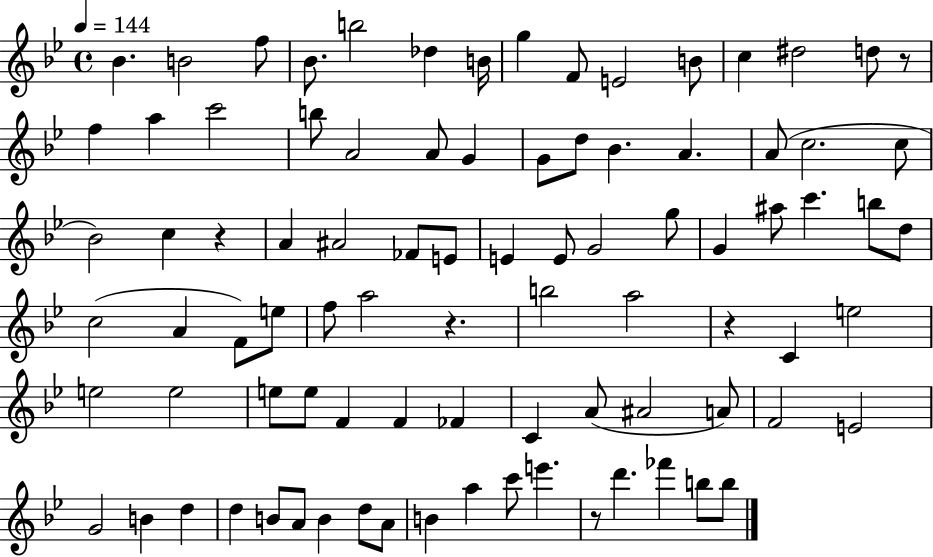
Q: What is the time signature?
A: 4/4